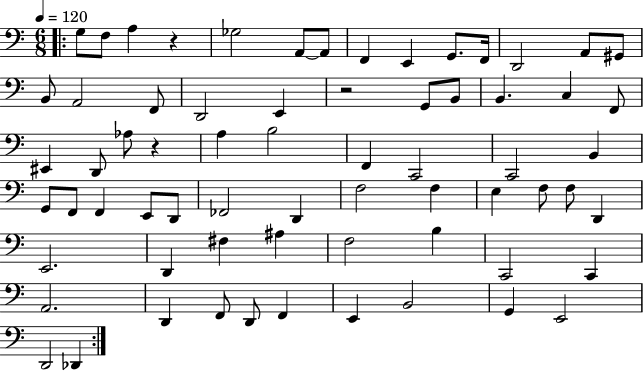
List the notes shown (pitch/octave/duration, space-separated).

G3/e F3/e A3/q R/q Gb3/h A2/e A2/e F2/q E2/q G2/e. F2/s D2/h A2/e G#2/e B2/e A2/h F2/e D2/h E2/q R/h G2/e B2/e B2/q. C3/q F2/e E#2/q D2/e Ab3/e R/q A3/q B3/h F2/q C2/h C2/h B2/q G2/e F2/e F2/q E2/e D2/e Fb2/h D2/q F3/h F3/q E3/q F3/e F3/e D2/q E2/h. D2/q F#3/q A#3/q F3/h B3/q C2/h C2/q A2/h. D2/q F2/e D2/e F2/q E2/q B2/h G2/q E2/h D2/h Db2/q